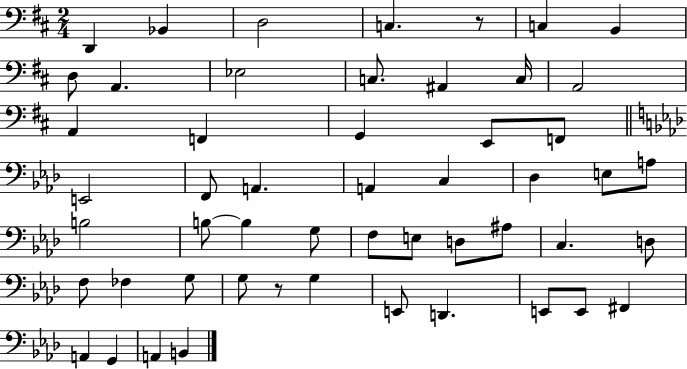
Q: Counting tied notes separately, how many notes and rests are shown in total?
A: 52